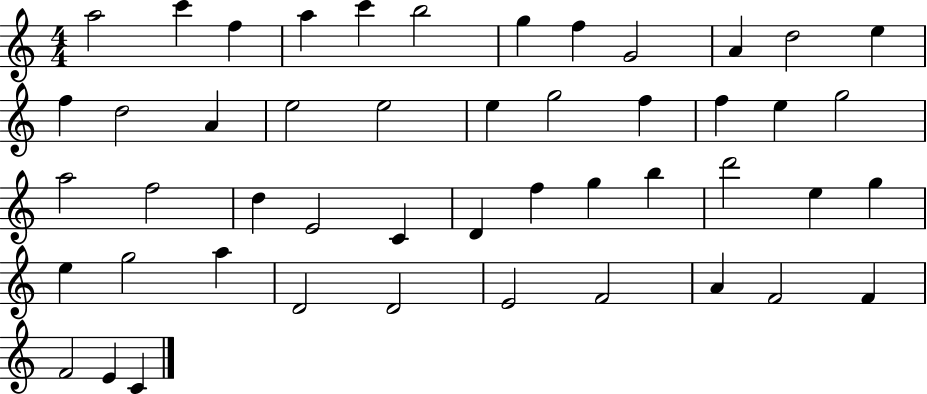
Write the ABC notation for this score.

X:1
T:
M:4/4
L:1/8
K:C
a4 c'2 f2 | a2 c'2 b4 | g2 f2 G4 | A2 d4 e2 |
f2 d4 A2 | e4 e4 | e2 g4 f2 | f2 e2 g4 |
a4 f4 | d2 E4 C2 | D2 f2 g2 b2 | d'4 e2 g2 |
e2 g4 a2 | D4 D4 | E4 F4 | A2 F4 F2 |
F4 E2 C2 |]